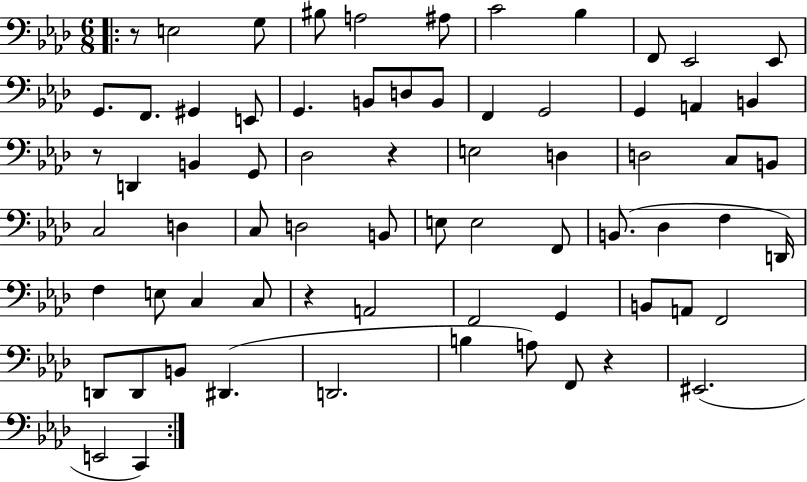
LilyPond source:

{
  \clef bass
  \numericTimeSignature
  \time 6/8
  \key aes \major
  \repeat volta 2 { \bar ".|:" r8 e2 g8 | bis8 a2 ais8 | c'2 bes4 | f,8 ees,2 ees,8 | \break g,8. f,8. gis,4 e,8 | g,4. b,8 d8 b,8 | f,4 g,2 | g,4 a,4 b,4 | \break r8 d,4 b,4 g,8 | des2 r4 | e2 d4 | d2 c8 b,8 | \break c2 d4 | c8 d2 b,8 | e8 e2 f,8 | b,8.( des4 f4 d,16) | \break f4 e8 c4 c8 | r4 a,2 | f,2 g,4 | b,8 a,8 f,2 | \break d,8 d,8 b,8 dis,4.( | d,2. | b4 a8) f,8 r4 | eis,2.( | \break e,2 c,4) | }
}